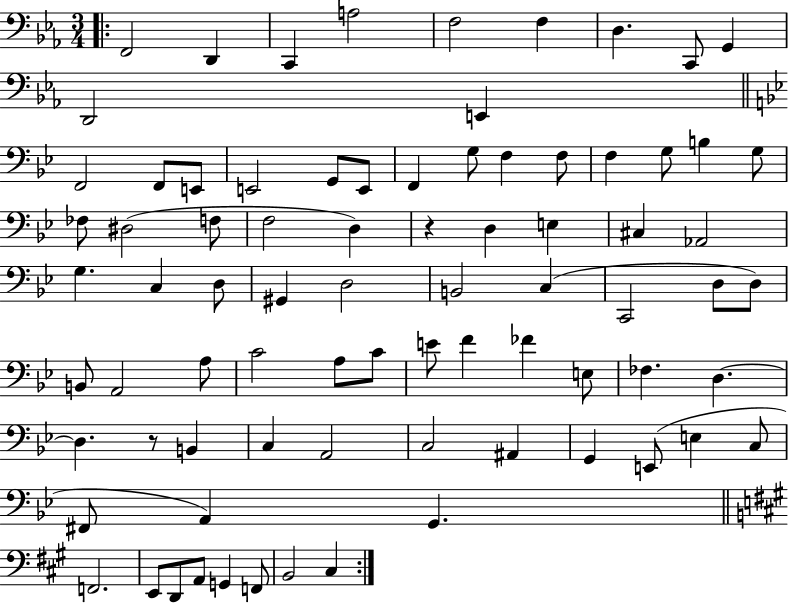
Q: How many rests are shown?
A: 2